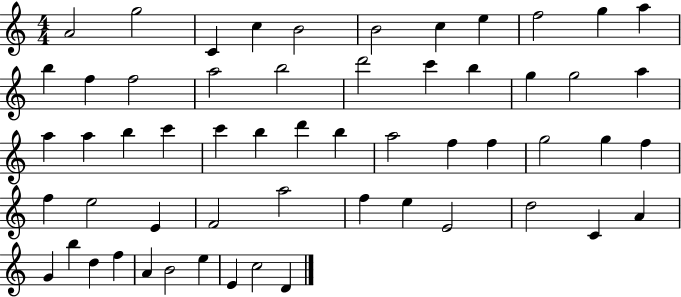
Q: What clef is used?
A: treble